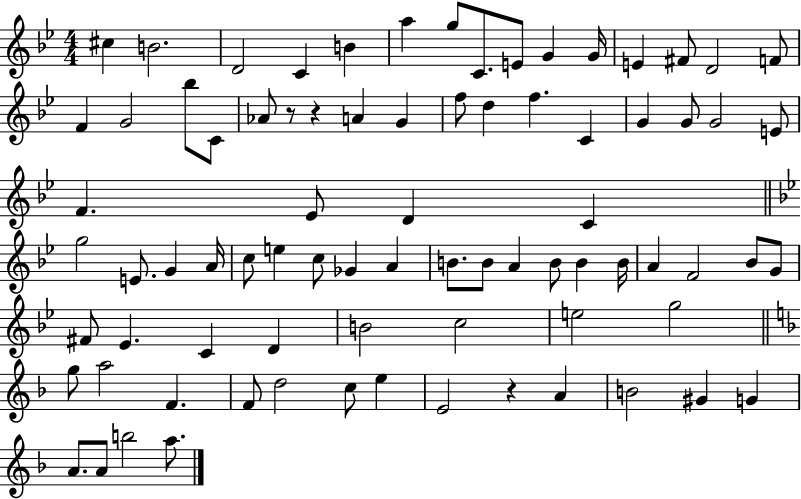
{
  \clef treble
  \numericTimeSignature
  \time 4/4
  \key bes \major
  cis''4 b'2. | d'2 c'4 b'4 | a''4 g''8 c'8. e'8 g'4 g'16 | e'4 fis'8 d'2 f'8 | \break f'4 g'2 bes''8 c'8 | aes'8 r8 r4 a'4 g'4 | f''8 d''4 f''4. c'4 | g'4 g'8 g'2 e'8 | \break f'4. ees'8 d'4 c'4 | \bar "||" \break \key g \minor g''2 e'8. g'4 a'16 | c''8 e''4 c''8 ges'4 a'4 | b'8. b'8 a'4 b'8 b'4 b'16 | a'4 f'2 bes'8 g'8 | \break fis'8 ees'4. c'4 d'4 | b'2 c''2 | e''2 g''2 | \bar "||" \break \key f \major g''8 a''2 f'4. | f'8 d''2 c''8 e''4 | e'2 r4 a'4 | b'2 gis'4 g'4 | \break a'8. a'8 b''2 a''8. | \bar "|."
}